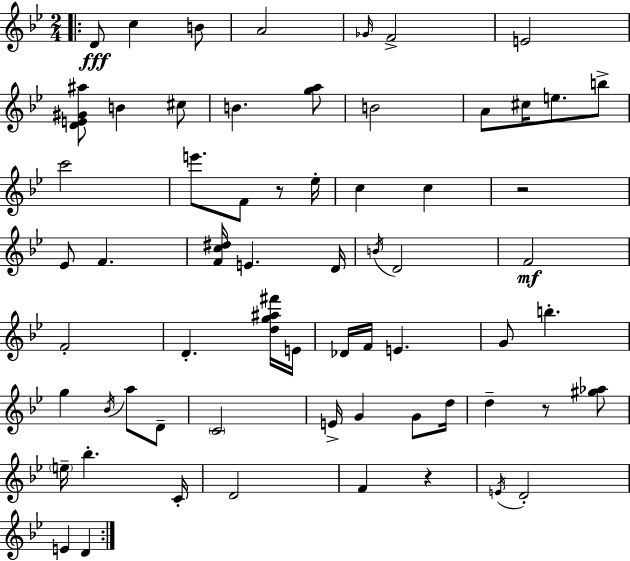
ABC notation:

X:1
T:
M:2/4
L:1/8
K:Bb
|: !fff!D c2 =B | A4 | {_G/2} !accent!F4 | =E4 |
[D=E^G^a] =B2 ^c | =B3 [ga] | =B4 | A ^c/2 =e3/2 !accent!=b |
c'4 | =e'3/2 F z ._e/2 | c2 c2 | z4 |
E F3 | [Fc^d]/2 =E3 =D/2 | {/=B/2} D4 | !mf!F4 |
.F4 | .D3 [dg^a^f']/2 =E/2 | _D/2 F/2 =E3 | G .=b3 |
g2 {/B/2} a !tenuto!D | C4 | !accent!=E/2 G2 G d/2 | !tenuto!d2 z [^g_a] |
!tenuto!=e/2 .b3 .C/2 | D4 | F2 z2 | {/=E/2} .D4 |
=E2 D2 :|